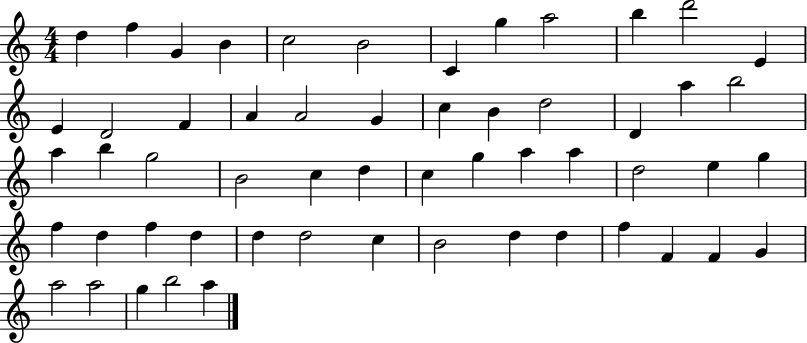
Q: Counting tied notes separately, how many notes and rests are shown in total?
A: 56